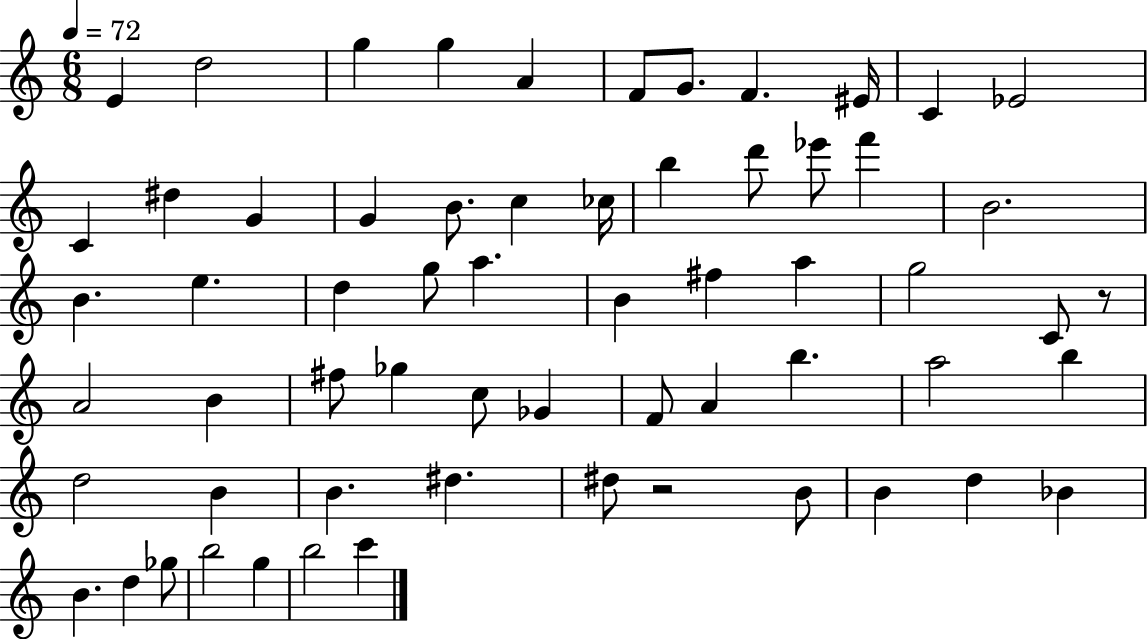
E4/q D5/h G5/q G5/q A4/q F4/e G4/e. F4/q. E#4/s C4/q Eb4/h C4/q D#5/q G4/q G4/q B4/e. C5/q Cb5/s B5/q D6/e Eb6/e F6/q B4/h. B4/q. E5/q. D5/q G5/e A5/q. B4/q F#5/q A5/q G5/h C4/e R/e A4/h B4/q F#5/e Gb5/q C5/e Gb4/q F4/e A4/q B5/q. A5/h B5/q D5/h B4/q B4/q. D#5/q. D#5/e R/h B4/e B4/q D5/q Bb4/q B4/q. D5/q Gb5/e B5/h G5/q B5/h C6/q